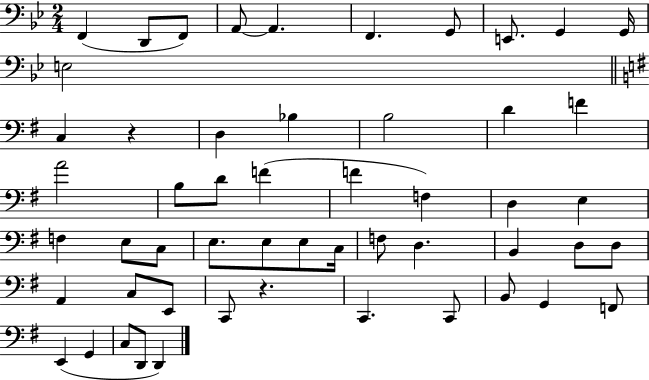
X:1
T:
M:2/4
L:1/8
K:Bb clef=bass
(F,,2 D,, F,,) | A,,- A,,3 | F,,3 G,, | =E,,3/2 G,,2 G,,/2 |
=E,4 ||
K:Em clef=bass
C,2 z2 | D,2 _B,2 | B,4 | D2 =F2 |
A4 | B, D (=F2 | =F2 =F,2) | D,2 E,2 |
=F,2 E, C, | E,3/2 E, E, C,/2 | =F, D,3 | B,,2 D, D, |
A,,2 C, E,, | C,, z3 | C,,3 C,, | B,, G,,2 =F,, |
(E,,2 G,,2 | C, D,, D,,2) |]